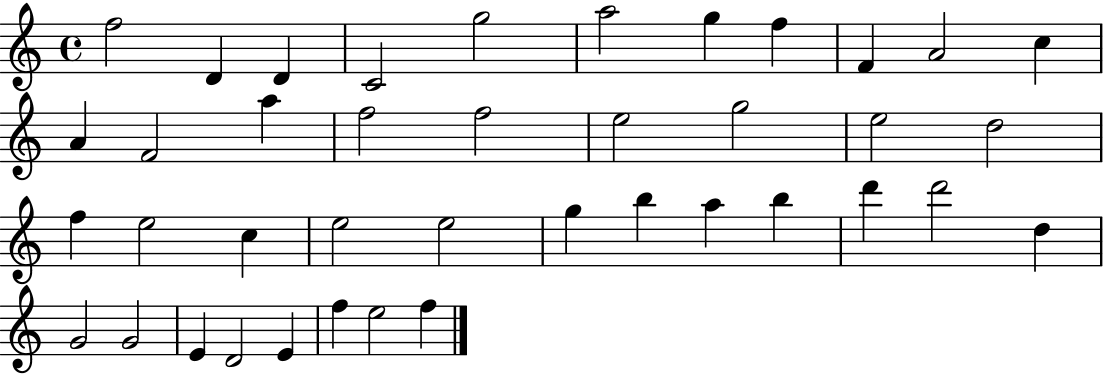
F5/h D4/q D4/q C4/h G5/h A5/h G5/q F5/q F4/q A4/h C5/q A4/q F4/h A5/q F5/h F5/h E5/h G5/h E5/h D5/h F5/q E5/h C5/q E5/h E5/h G5/q B5/q A5/q B5/q D6/q D6/h D5/q G4/h G4/h E4/q D4/h E4/q F5/q E5/h F5/q